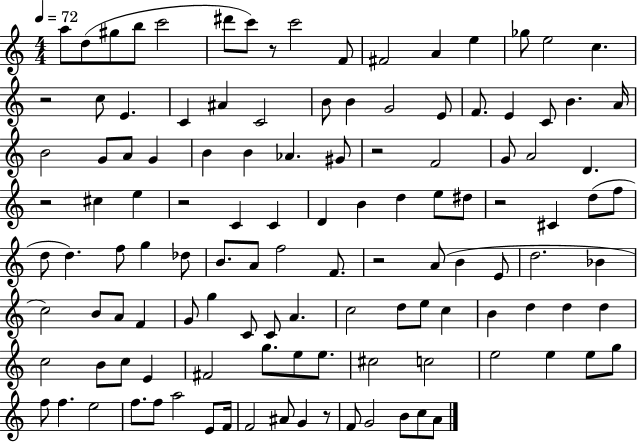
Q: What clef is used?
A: treble